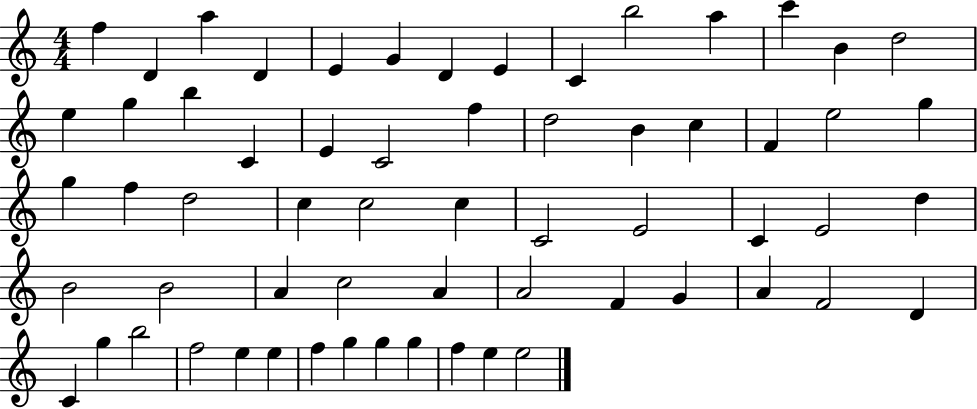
F5/q D4/q A5/q D4/q E4/q G4/q D4/q E4/q C4/q B5/h A5/q C6/q B4/q D5/h E5/q G5/q B5/q C4/q E4/q C4/h F5/q D5/h B4/q C5/q F4/q E5/h G5/q G5/q F5/q D5/h C5/q C5/h C5/q C4/h E4/h C4/q E4/h D5/q B4/h B4/h A4/q C5/h A4/q A4/h F4/q G4/q A4/q F4/h D4/q C4/q G5/q B5/h F5/h E5/q E5/q F5/q G5/q G5/q G5/q F5/q E5/q E5/h